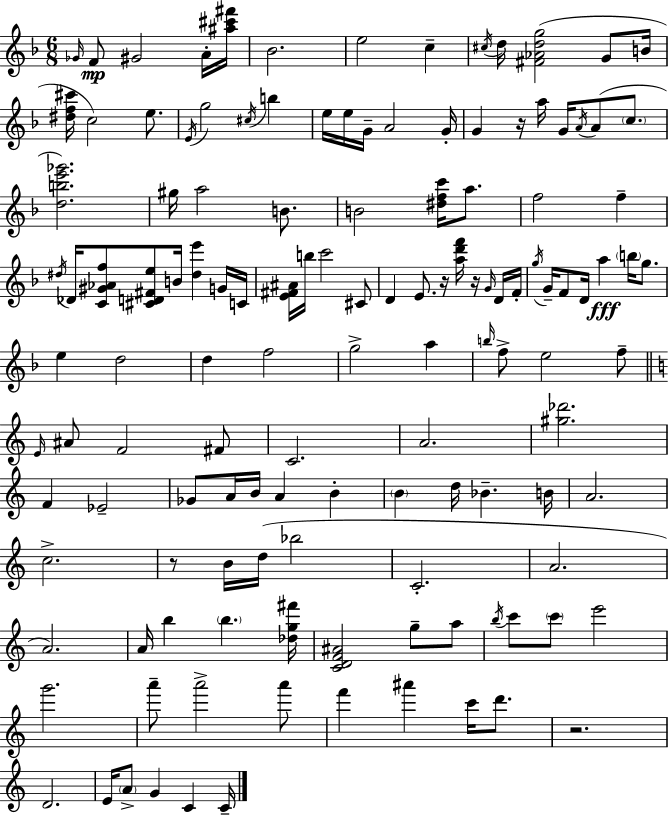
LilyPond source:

{
  \clef treble
  \numericTimeSignature
  \time 6/8
  \key d \minor
  \grace { ges'16 }\mp f'8 gis'2 a'16-. <ais'' cis''' fis'''>16 | bes'2. | e''2 c''4-- | \acciaccatura { cis''16 } d''16 <fis' aes' d'' g''>2( g'8 b'16 | \break <dis'' f'' cis'''>16 c''2) e''8. | \acciaccatura { e'16 } g''2 \acciaccatura { cis''16 } b''4 | e''16 e''16 g'16-- a'2 g'16-. | g'4 r16 a''16 g'16 \acciaccatura { a'16 } a'8( \parenthesize c''8. | \break <d'' b'' e''' ges'''>2.) | gis''16 a''2 b'8. | b'2 <dis'' f'' c'''>16 a''8. | f''2 f''4-- | \break \acciaccatura { dis''16 } des'16 <c' gis' aes' f''>8 <cis' d' fis' e''>8 b'16 <dis'' e'''>4 g'16 c'16 | <e' fis' ais'>16 b''16 c'''2 cis'8 | d'4 e'8. r16 <a'' d''' f'''>16 r16 \grace { g'16 } d'16 f'16-. | \acciaccatura { g''16 } g'16-- f'8 d'16 a''4\fff \parenthesize b''16 g''8. | \break e''4 d''2 | d''4 f''2 | g''2-> a''4 | \grace { b''16 } f''8-> e''2 f''8-- | \break \bar "||" \break \key c \major \grace { e'16 } ais'8 f'2 fis'8 | c'2. | a'2. | <gis'' des'''>2. | \break f'4 ees'2-- | ges'8 a'16 b'16 a'4 b'4-. | \parenthesize b'4 d''16 bes'4.-- b'16 | a'2. | \break c''2.-> | r8 b'16 d''16( bes''2 | c'2.-. | a'2. | \break a'2.) | a'16 b''4 \parenthesize b''4. <des'' g'' fis'''>16 | <c' d' f' ais'>2 g''8-- a''8 | \acciaccatura { b''16 } c'''8 \parenthesize c'''8 e'''2 | \break g'''2. | a'''8-- a'''2-> a'''8 | f'''4 ais'''4 c'''16 d'''8. | r2. | \break d'2. | e'16 \parenthesize a'8-> g'4 c'4 c'16-- | \bar "|."
}